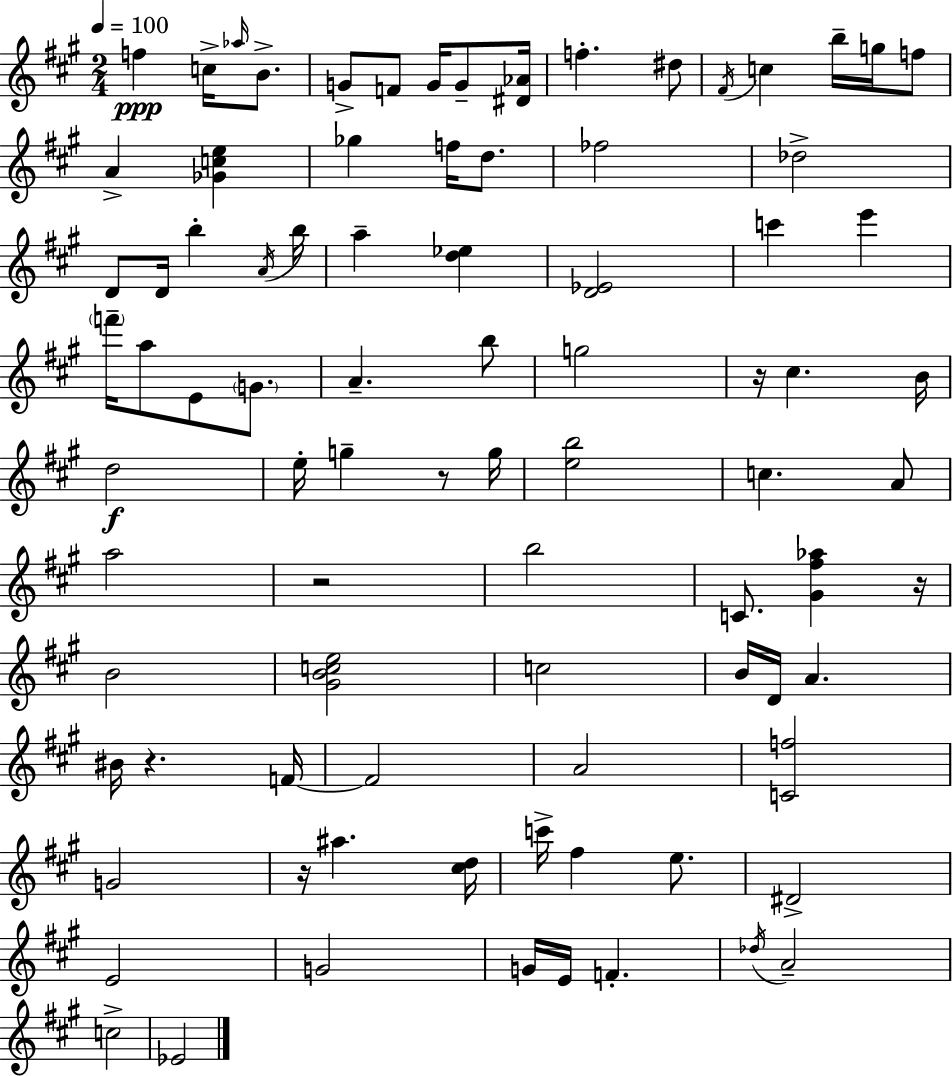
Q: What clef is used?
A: treble